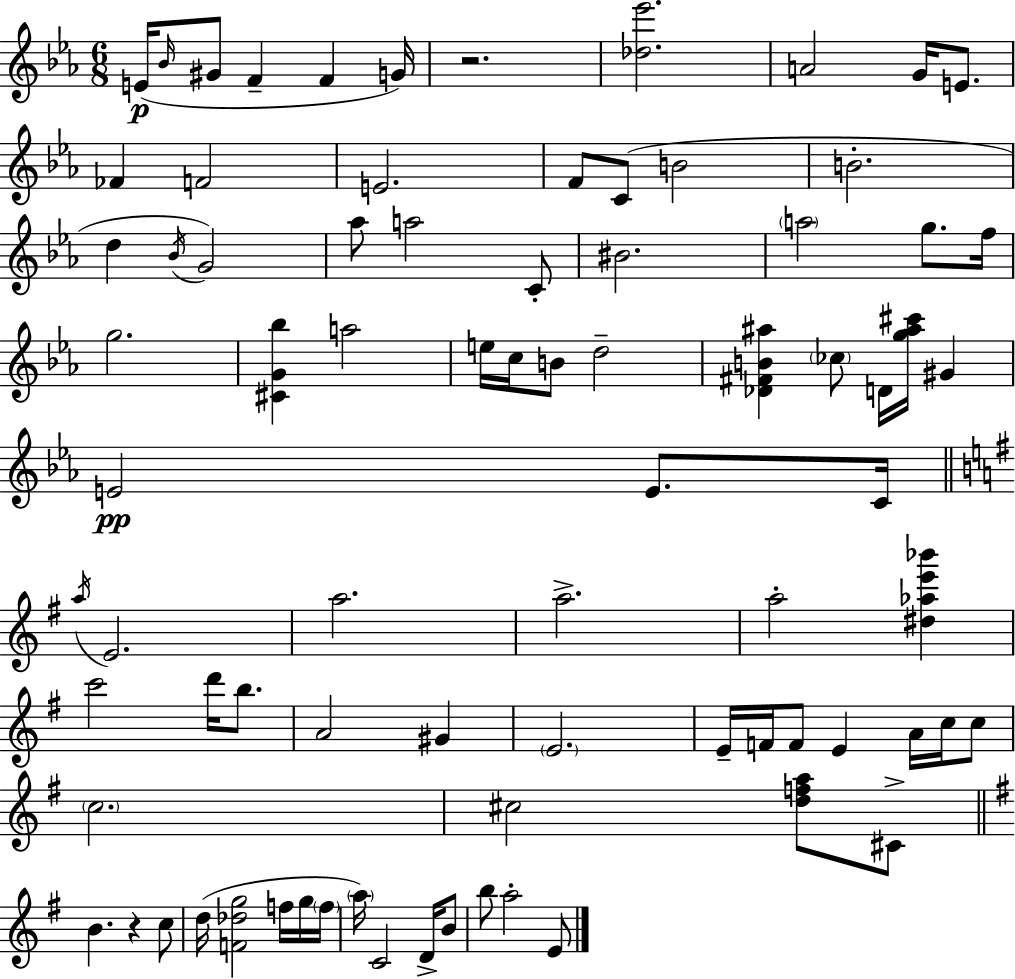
X:1
T:
M:6/8
L:1/8
K:Cm
(!p!=E/2 {B/2} ^G !tenuto!F2 F2 =G/2) | z6 | [_de']6 | =A4 G/2 =E3/2 |
_F2 =F4 | =E6 | F (C =B4 | .=B6 |
d2 {/B/2} G4) | a =a4 .C | ^B6 | =a4 g3/2 f/2 |
g6 | [^CGb]2 =a4 | =e/2 c/2 =B !tenuto!d4 | [_D^F=B^a]2 _c =D/2 [g^a^c']/2 ^G2 |
!pp!=E4 =E3/2 C/2 ||
K:G
{/a/2} E6 | a6 | !accent!a6 | .a4 [^d_ae'_b']2 |
c'4 d'/2 b3/2 | A4 ^G2 | E6 | !tenuto!E/2 =F/2 =F E2 A/2 c/2 c |
c6 | ^c4 [d=fa] !accent!^C ||
K:G
B3 z2 c | (d/2 [=F_dg]4 =f/2 g/2 =f/2 | a/2) C4 !accent!D/2 B | b .a4 E |]